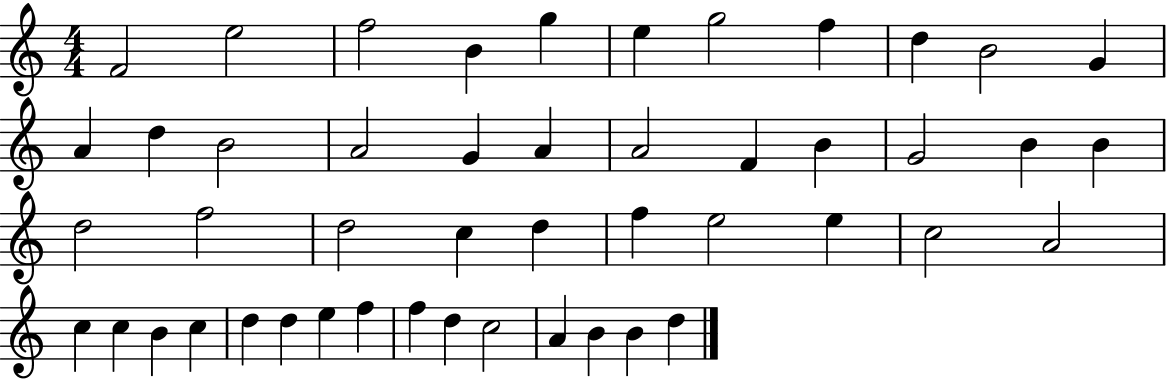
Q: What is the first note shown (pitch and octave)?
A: F4